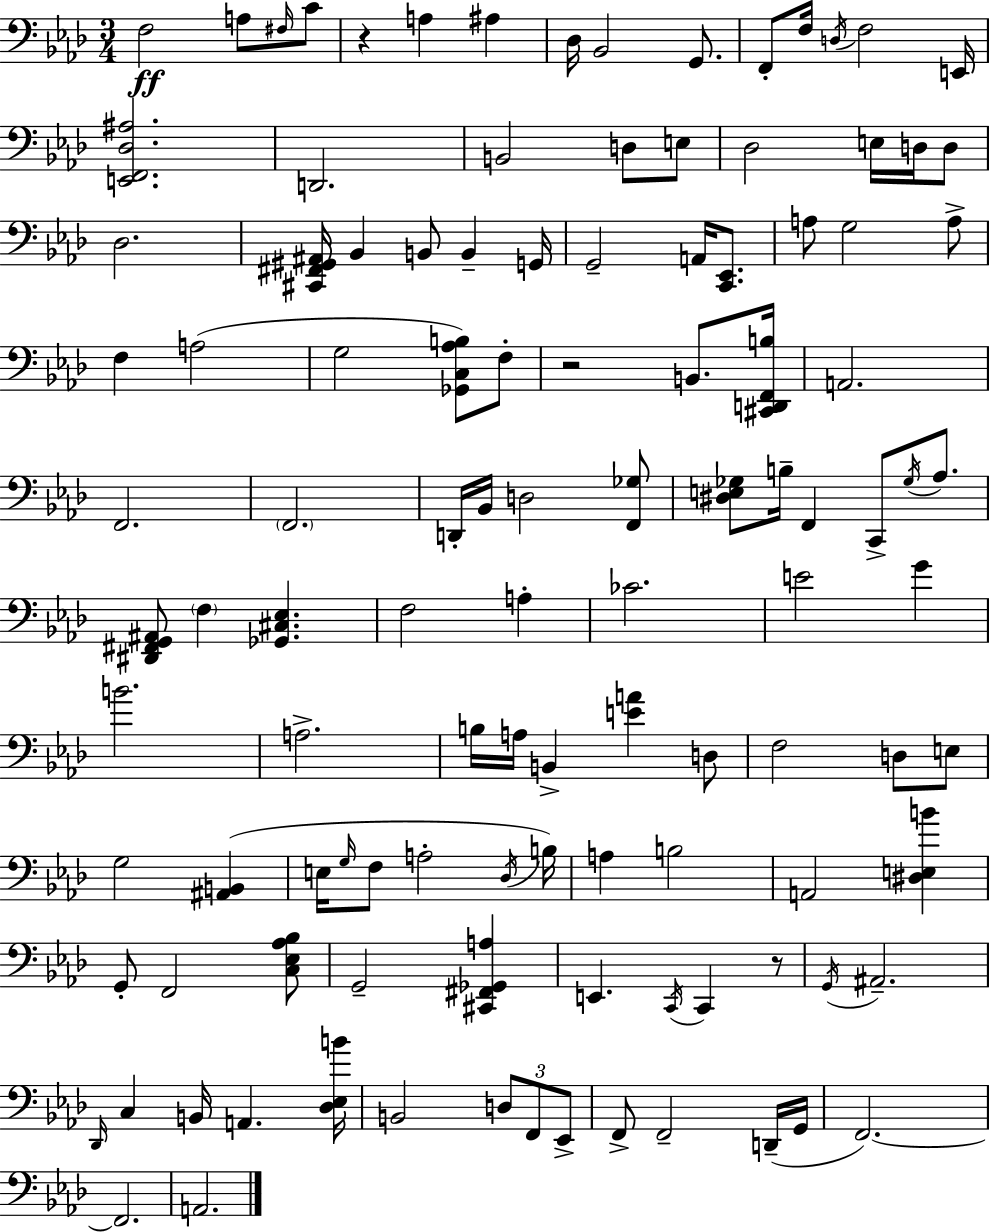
X:1
T:
M:3/4
L:1/8
K:Ab clef=bass
!ff!F,4 =A, {^F,/2} C | z2 =A,2 ^A,2 | D,/2 B,,4 G,,3/2 | .F,, F,/2 {/=D,/2} F,4 =E,,/2 |
[=E,,F,,D,^A,]6 | =D,,6 | =B,,4 =D, =E, | D,4 =E,/2 =D,/2 =D, |
D,6 | [^C,,^F,,^G,,^A,,]/2 B,,2 =B,, !tenuto!=B,,2 =G,,/2 | !tenuto!G,,4 =A,,/2 [C,,E,,]3/2 | =A, G,4 !accent!=A, |
F,2 (=A,4 | G,4 [_G,,C,A,=B,]) .F, | z4 =B,,3/2 [^C,,=D,,F,,=B,]/2 | =A,,6 |
F,,6 | F,,6 | .=D,,/2 B,,/2 =D,4 [F,,_G,] | [^D,=E,_G,] !tenuto!=B,/2 F,,2 !accent!C,, {/_G,/2} A,3/2 |
[^D,,^F,,G,,^A,,] =F,2 [_G,,^C,E,]3 | F,4 .=A,2 | _C6 | =E4 G2 |
=B6 | !accent!=A,6 | =B,/2 =A,/2 !accent!=B,,2 [=E=A]2 =D, | F,4 =D, =E, |
G,4 ([^A,,=B,,]2 | =E,/2 {G,/2} F, .=A,4 {/D,/2} =B,/2) | =A,2 =B,4 | =A,,4 [^D,=E,=B]2 |
.G,, F,,4 [C,E,A,B,] | !tenuto!G,,4 [^C,,^F,,_G,,=A,]2 | =E,,3 {/C,,/2} C,,2 z | {/G,,/2} !tenuto!^A,,6 |
{D,,/2} C,2 =B,,/2 =A,,3 [D,E,=B]/2 | =B,,4 (3=D, F,, !accent!E,, | !accent!F,, !tenuto!F,,4 (!tenuto!=D,,/2 G,,/2 | F,,6-) |
F,,6 | =A,,6 |]